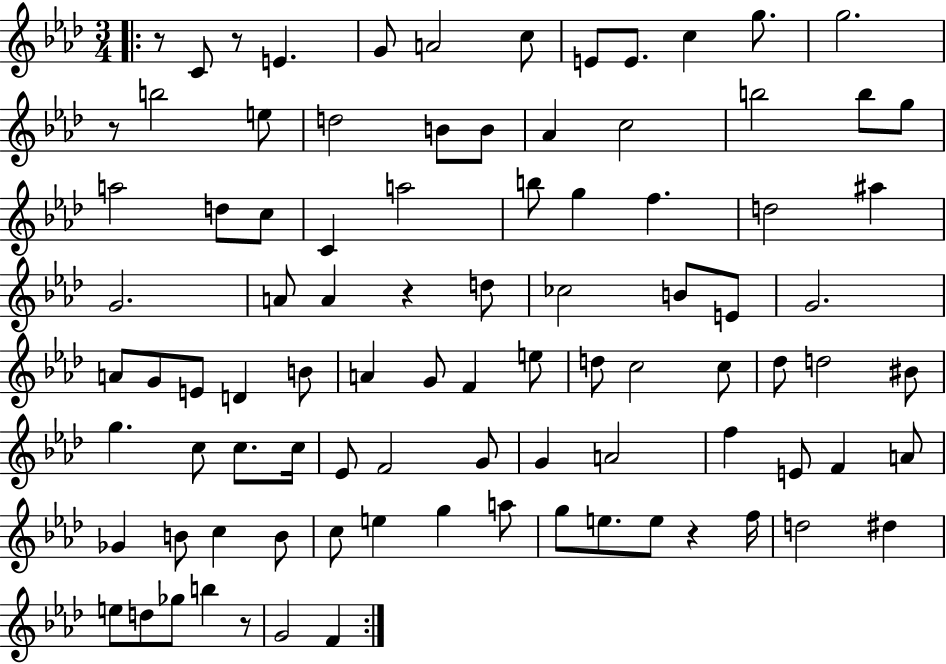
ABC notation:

X:1
T:
M:3/4
L:1/8
K:Ab
|: z C z =E3 | G =A4 c | =E =E3/2 c2 g3/2 | g6 |
z =b4 =e | =d4 =B =B | A2 c4 | =b4 =b g |
=a4 =d c | C2 =a4 | =b g2 f3 | =d4 ^a2 |
G6 | =A =A2 z2 =d | _c4 =B =E | G6 |
=A G =E =D2 =B | =A2 G F2 =e | =d c4 c | d =d4 ^B |
g3 c c3/2 c/2 | E F4 G | G2 =A4 | f2 =E F2 =A |
_G2 =B c2 =B | c =e2 g2 =a | g =e3/2 =e z2 f/2 | =d4 ^d2 |
=e =d _g =b2 z | G4 F2 :|